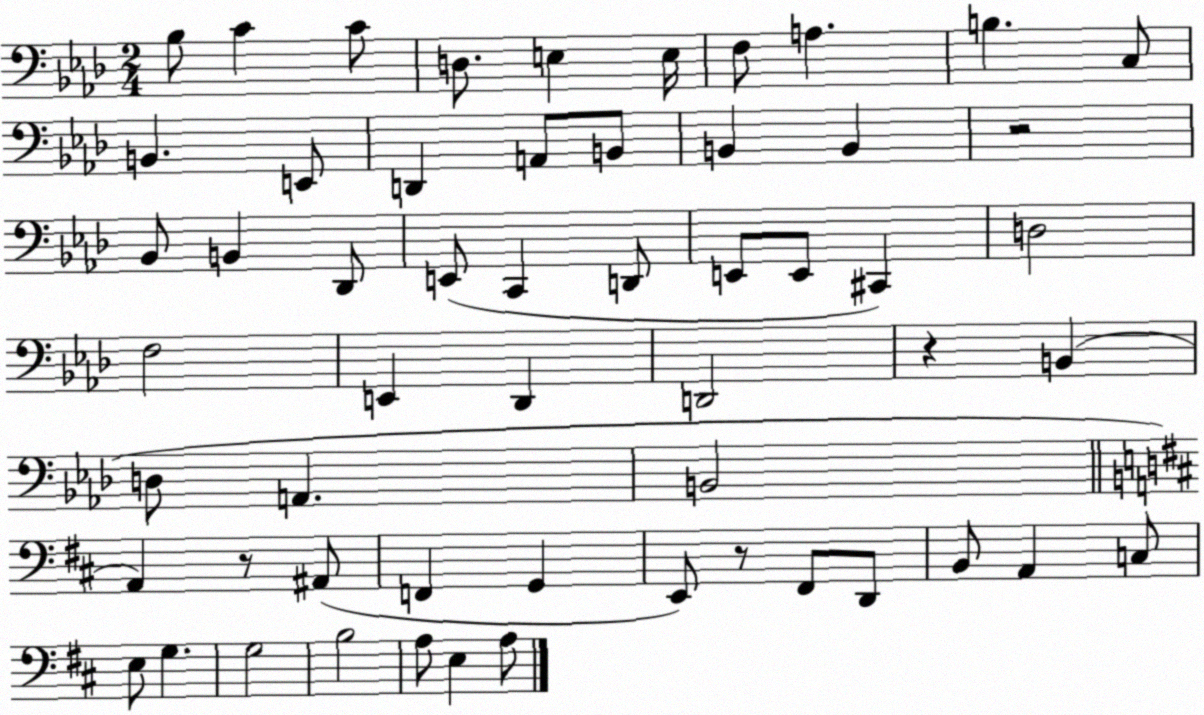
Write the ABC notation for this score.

X:1
T:
M:2/4
L:1/8
K:Ab clef=bass
B, C2 C | =D,3/2 =E,2 =E,/2 | F, =A,3 | =B,3 C, |
=B,,3 =E,, | =D,,2 =A,, =B,, | =B,,2 =B,,2 | z4 |
B,, =B,,2 D,, | (=E,, C,,2 =D,, | =E,, =E,, ^C,,2) | =D,4 |
F,4 | =E,,2 D,,2 | =D,,4 | z2 (=B,,2 |
=D, =A,,3 | =B,,4 ||
K:D clef=bass
A,,2) z (^A,, | =F,,2 G,,2 | E,,) z F,, D,, | B,, A,,2 =C, |
E, G,3 | G,4 | B,4 | A, E,2 A, |]